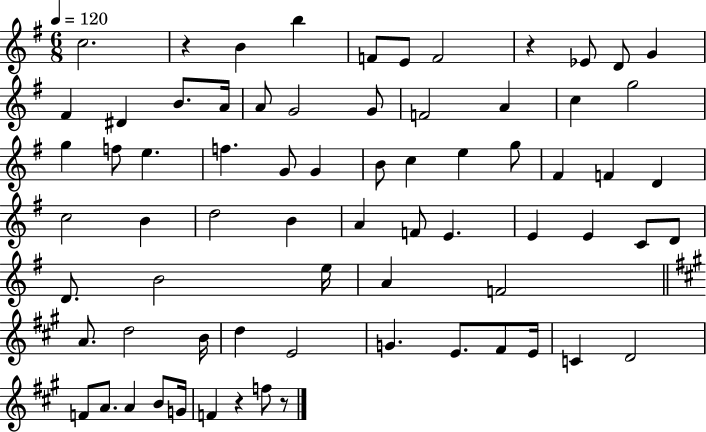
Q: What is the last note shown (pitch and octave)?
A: F5